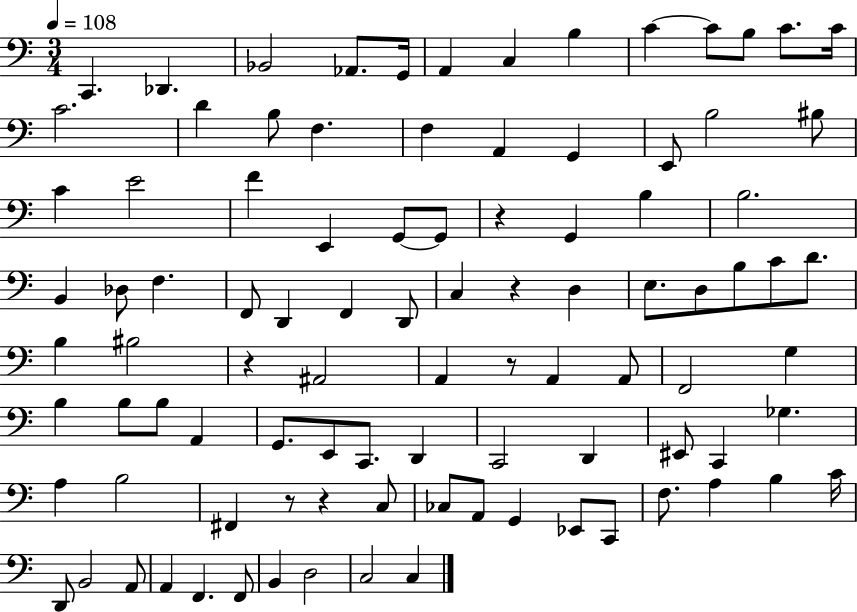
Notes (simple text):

C2/q. Db2/q. Bb2/h Ab2/e. G2/s A2/q C3/q B3/q C4/q C4/e B3/e C4/e. C4/s C4/h. D4/q B3/e F3/q. F3/q A2/q G2/q E2/e B3/h B#3/e C4/q E4/h F4/q E2/q G2/e G2/e R/q G2/q B3/q B3/h. B2/q Db3/e F3/q. F2/e D2/q F2/q D2/e C3/q R/q D3/q E3/e. D3/e B3/e C4/e D4/e. B3/q B#3/h R/q A#2/h A2/q R/e A2/q A2/e F2/h G3/q B3/q B3/e B3/e A2/q G2/e. E2/e C2/e. D2/q C2/h D2/q E#2/e C2/q Gb3/q. A3/q B3/h F#2/q R/e R/q C3/e Cb3/e A2/e G2/q Eb2/e C2/e F3/e. A3/q B3/q C4/s D2/e B2/h A2/e A2/q F2/q. F2/e B2/q D3/h C3/h C3/q